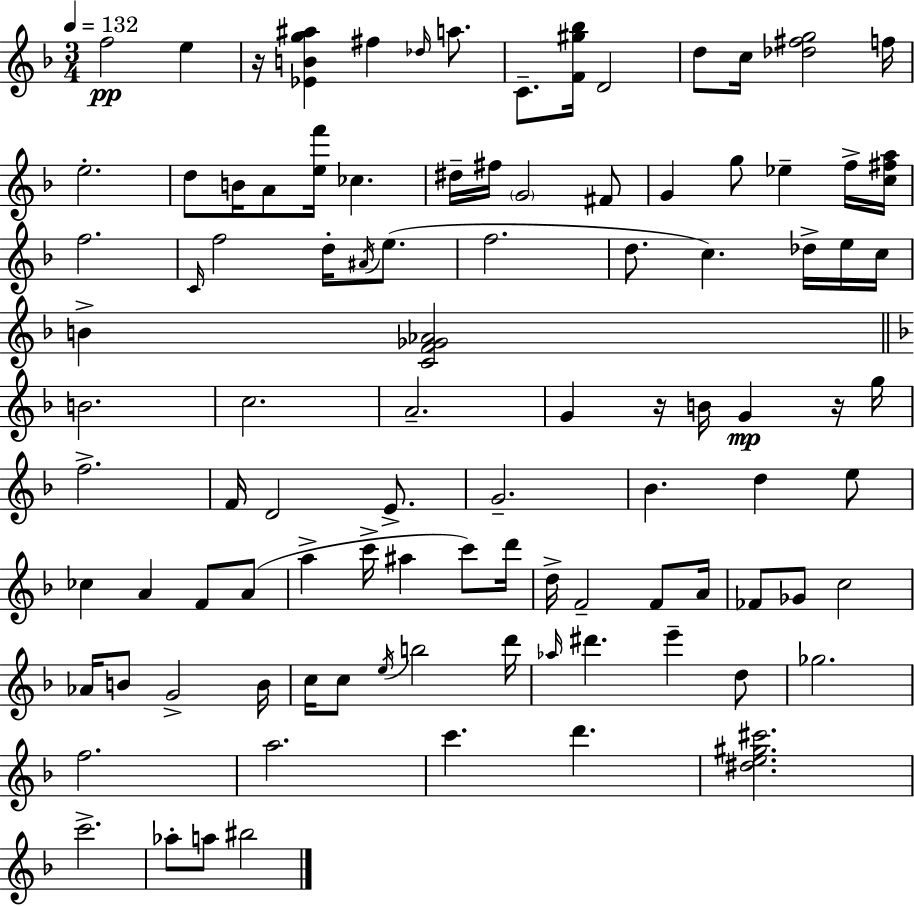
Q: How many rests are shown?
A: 3